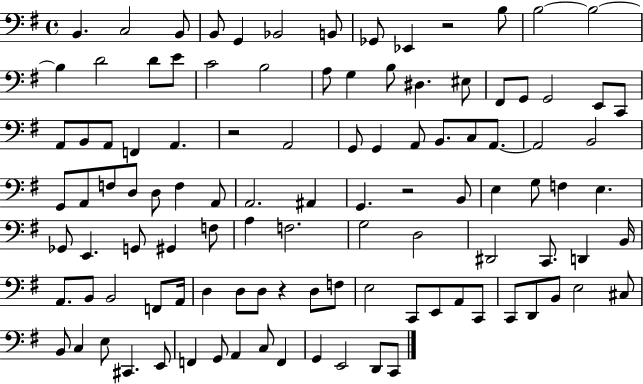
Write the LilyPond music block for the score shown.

{
  \clef bass
  \time 4/4
  \defaultTimeSignature
  \key g \major
  b,4. c2 b,8 | b,8 g,4 bes,2 b,8 | ges,8 ees,4 r2 b8 | b2~ b2~ | \break b4 d'2 d'8 e'8 | c'2 b2 | a8 g4 b8 dis4. eis8 | fis,8 g,8 g,2 e,8 c,8 | \break a,8 b,8 a,8 f,4 a,4. | r2 a,2 | g,8 g,4 a,8 b,8. c8 a,8.~ | a,2 b,2 | \break g,8 a,8 f8 d8 d8 f4 a,8 | a,2. ais,4 | g,4. r2 b,8 | e4 g8 f4 e4. | \break ges,8 e,4. g,8 gis,4 f8 | a4 f2. | g2 d2 | dis,2 c,8. d,4 b,16 | \break a,8. b,8 b,2 f,8 a,16 | d4 d8 d8 r4 d8 f8 | e2 c,8 e,8 a,8 c,8 | c,8 d,8 b,8 e2 cis8 | \break b,8 c4 e8 cis,4. e,8 | f,4 g,8 a,4 c8 f,4 | g,4 e,2 d,8 c,8 | \bar "|."
}